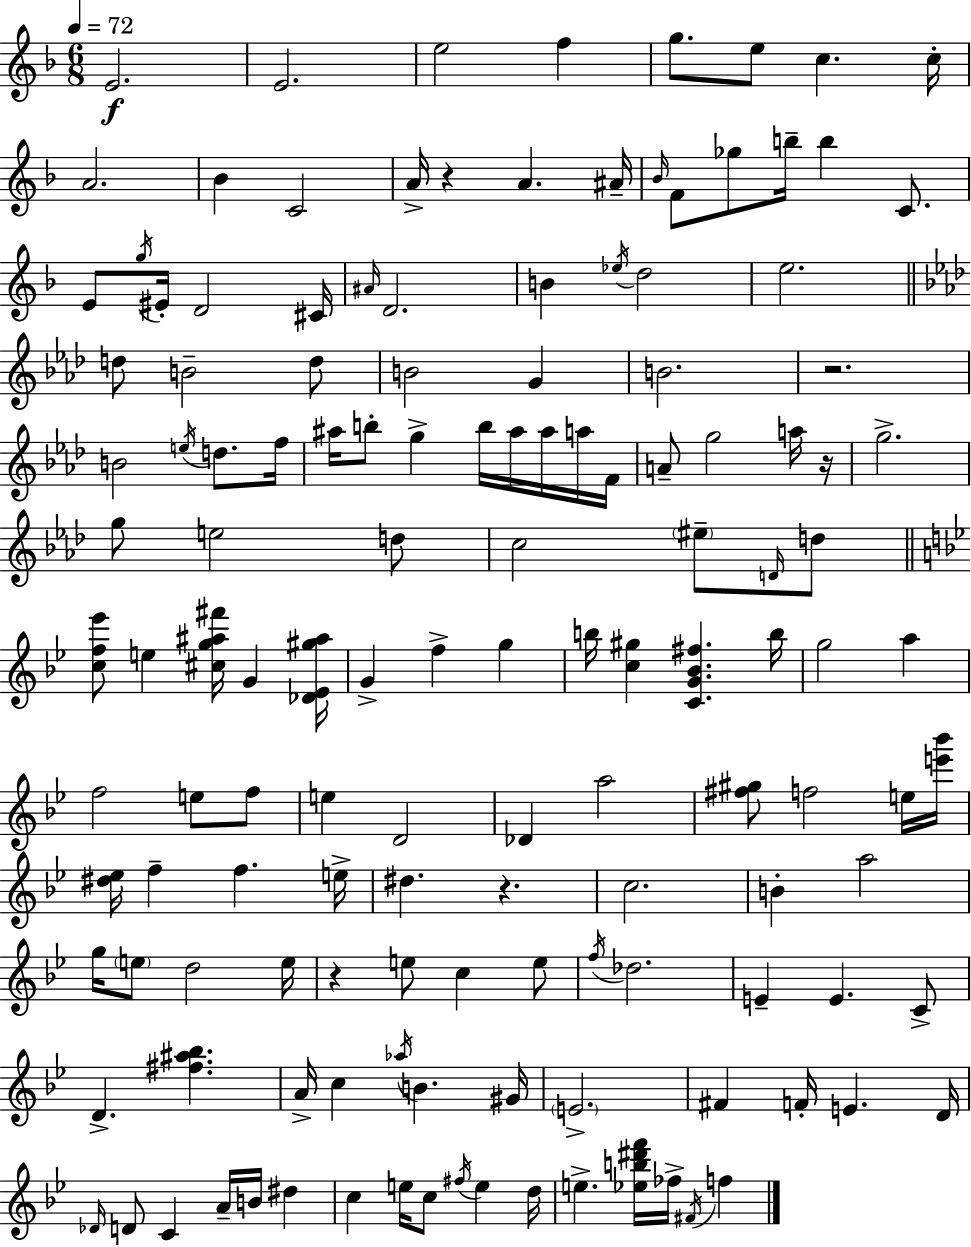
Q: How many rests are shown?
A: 5